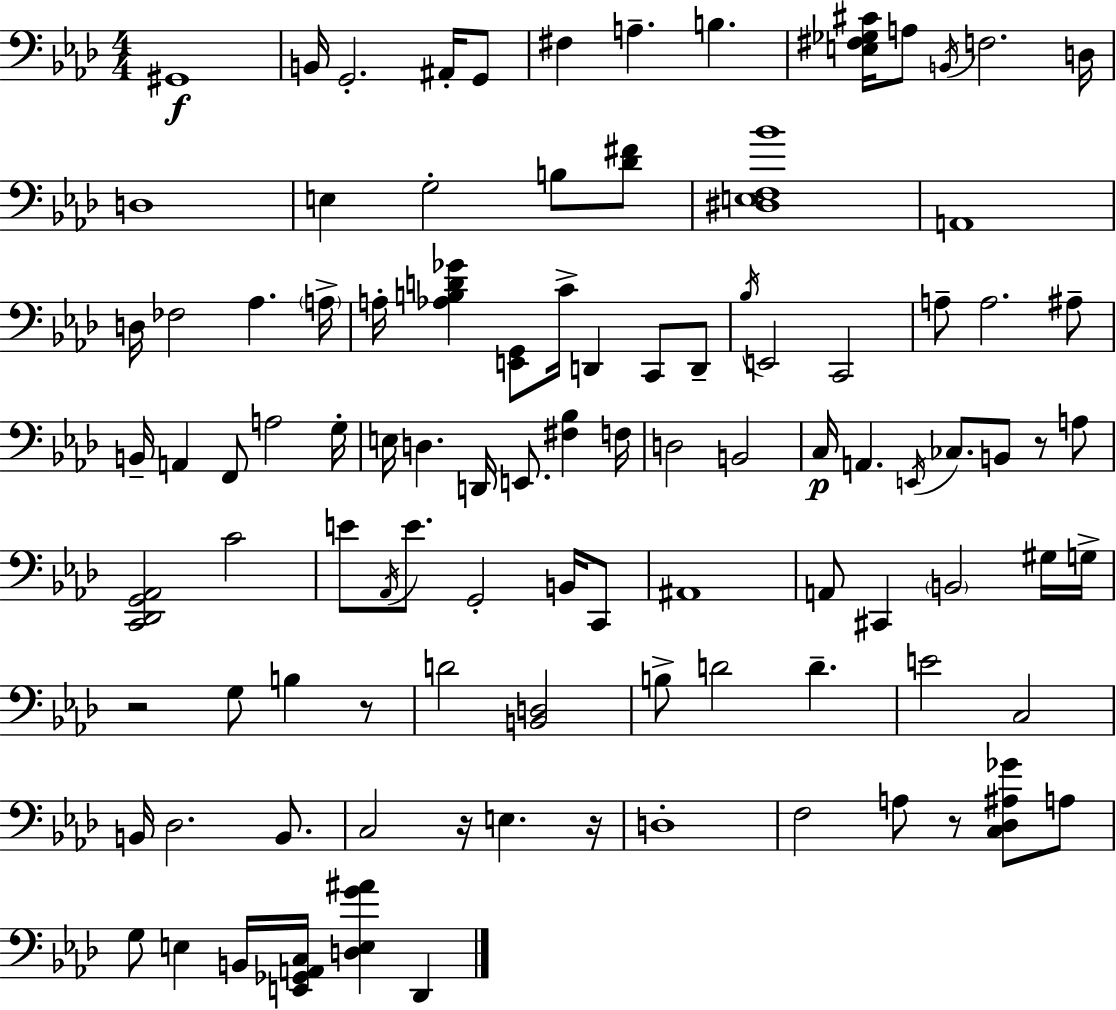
{
  \clef bass
  \numericTimeSignature
  \time 4/4
  \key f \minor
  gis,1\f | b,16 g,2.-. ais,16-. g,8 | fis4 a4.-- b4. | <e fis ges cis'>16 a8 \acciaccatura { b,16 } f2. d16 | \break d1 | e4 g2-. b8 <des' fis'>8 | <dis e f bes'>1 | a,1 | \break d16 fes2 aes4. \parenthesize a16-> | a16-. <aes b d' ges'>4 <e, g,>8 c'16-> d,4 c,8 d,8-- | \acciaccatura { bes16 } e,2 c,2 | a8-- a2. ais8-- | \break b,16-- a,4 f,8 a2 g16-. | e16 d4. d,16 e,8. <fis bes>4 f16 | d2 b,2 | c16\p a,4. \acciaccatura { e,16 } ces8. b,8 r8 a8 | \break <c, des, g, aes,>2 c'2 | e'8 \acciaccatura { aes,16 } e'8. g,2-. b,16 c,8 | ais,1 | a,8 cis,4 \parenthesize b,2 gis16 g16-> | \break r2 g8 b4 r8 | d'2 <b, d>2 | b8-> d'2 d'4.-- | e'2 c2 | \break b,16 des2. b,8. | c2 r16 e4. r16 | d1-. | f2 a8 r8 <c des ais ges'>8 a8 | \break g8 e4 b,16 <e, ges, a, c>16 <d e g' ais'>4 des,4 | \bar "|."
}